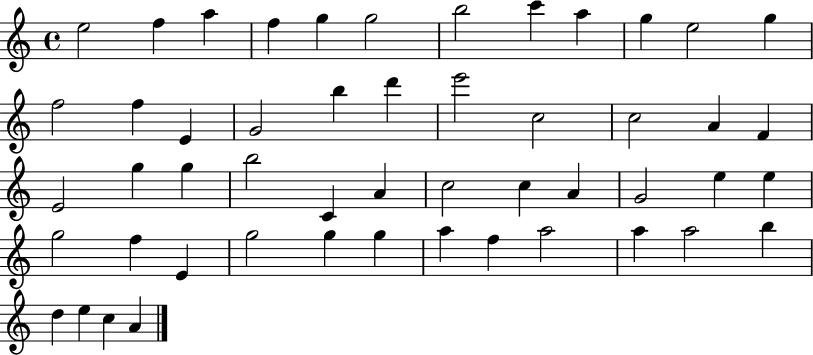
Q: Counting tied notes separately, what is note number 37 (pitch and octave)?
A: F5